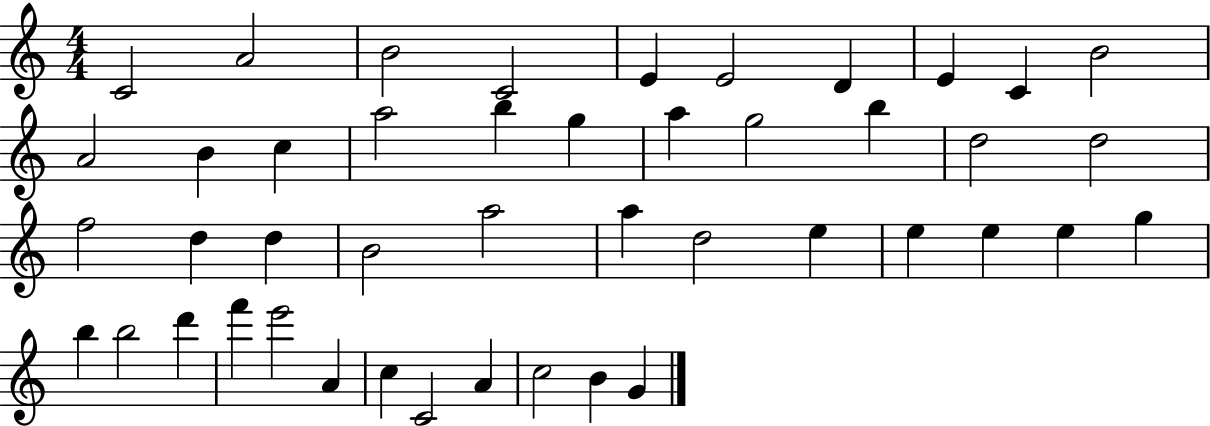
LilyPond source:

{
  \clef treble
  \numericTimeSignature
  \time 4/4
  \key c \major
  c'2 a'2 | b'2 c'2 | e'4 e'2 d'4 | e'4 c'4 b'2 | \break a'2 b'4 c''4 | a''2 b''4 g''4 | a''4 g''2 b''4 | d''2 d''2 | \break f''2 d''4 d''4 | b'2 a''2 | a''4 d''2 e''4 | e''4 e''4 e''4 g''4 | \break b''4 b''2 d'''4 | f'''4 e'''2 a'4 | c''4 c'2 a'4 | c''2 b'4 g'4 | \break \bar "|."
}